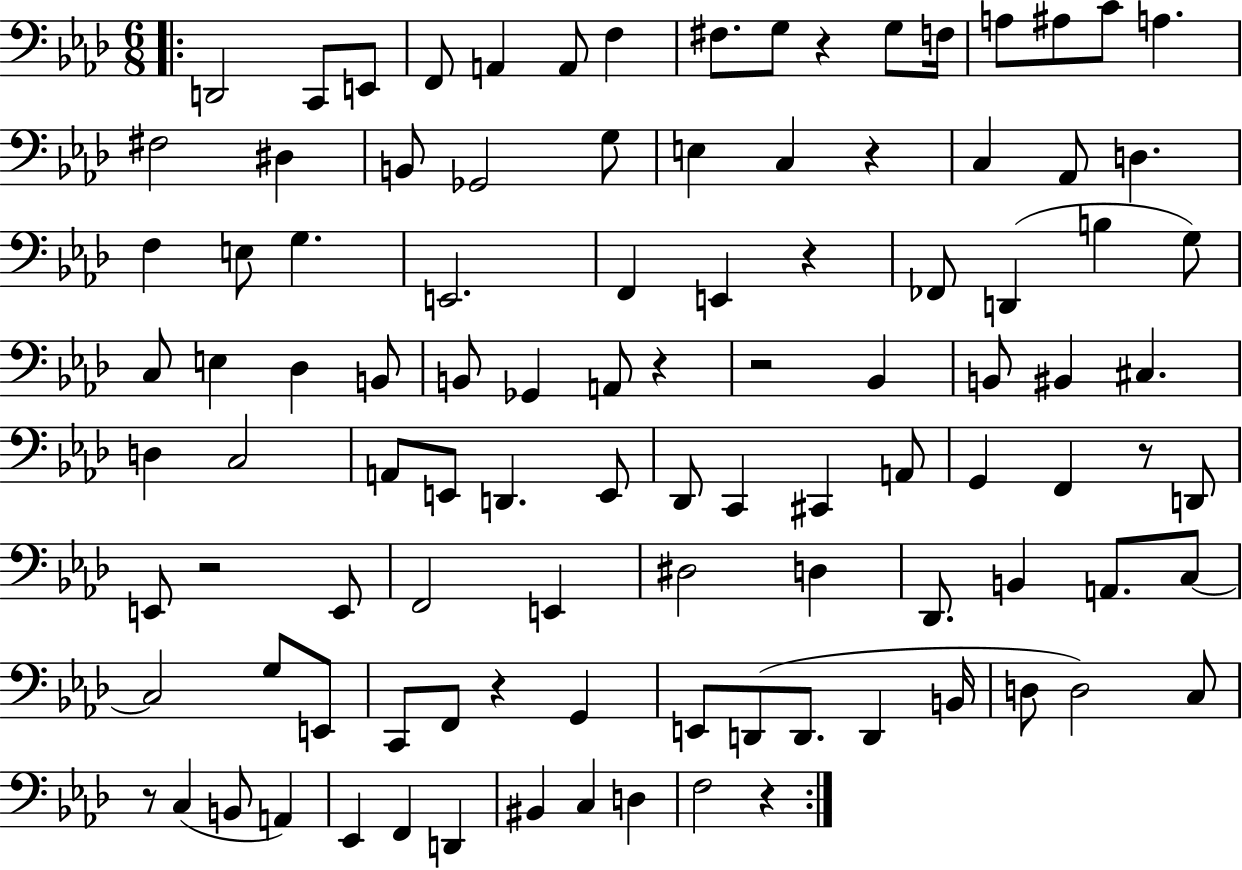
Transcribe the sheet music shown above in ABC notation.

X:1
T:
M:6/8
L:1/8
K:Ab clef=bass
|: =D,,4 C,, =E,, | F,, =A,,2 =A,, F,2 | ^F,3/2 G, z2 G, =F,/2 | =A, ^A, C =A,3 |
^F,4 ^D,2 | =B,, _G,,4 =G, | =E,2 C,2 z2 | C,2 A,, =D,3 |
F,2 =E, G,3 | =E,,6 | F,,2 =E,,2 z2 | _F,, (=D,,2 =B,2 G,) |
C, =E,2 D,2 =B,, | =B,, _G,,2 =A,, z2 | z4 B,,2 | =B,, ^B,,2 ^C,3 |
=D,2 C,4 | =A,, =E,, =D,,3 =E,, | D,, C,,2 ^C,,2 =A,, | G,,2 F,,2 z =D,, |
=E,, z4 =E,, | F,,4 =E,,2 | ^D,4 =D,2 | D,,3/2 =B,,2 =A,,3/2 C,- |
C,4 G, =E,, | C,, F,, z2 G,,2 | =E,, (=D,, =D,,3/2 =D,,2 =B,,/2 | =D, =D,4) C, |
z (C,2 =B,, =A,,2) | E,,2 F,,2 =D,,2 | ^B,,2 C,2 =D,2 | F,4 z2 :|